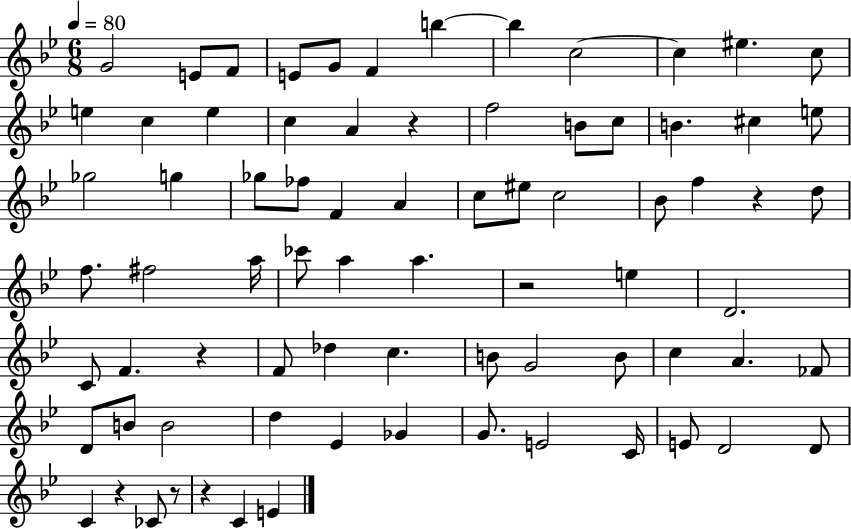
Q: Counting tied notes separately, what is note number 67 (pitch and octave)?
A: C4